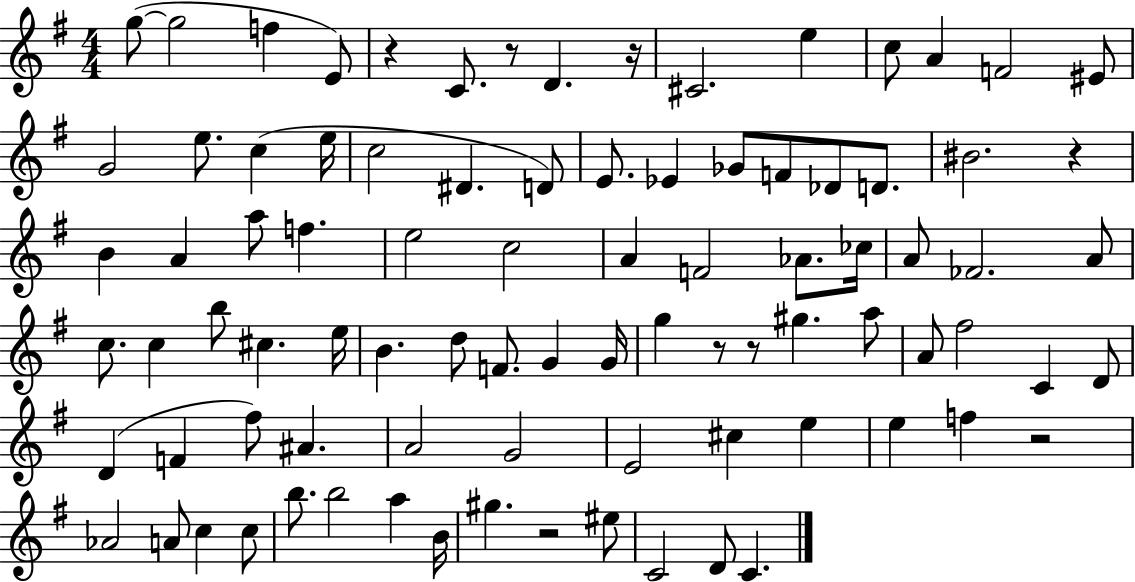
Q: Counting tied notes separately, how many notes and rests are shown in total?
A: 88